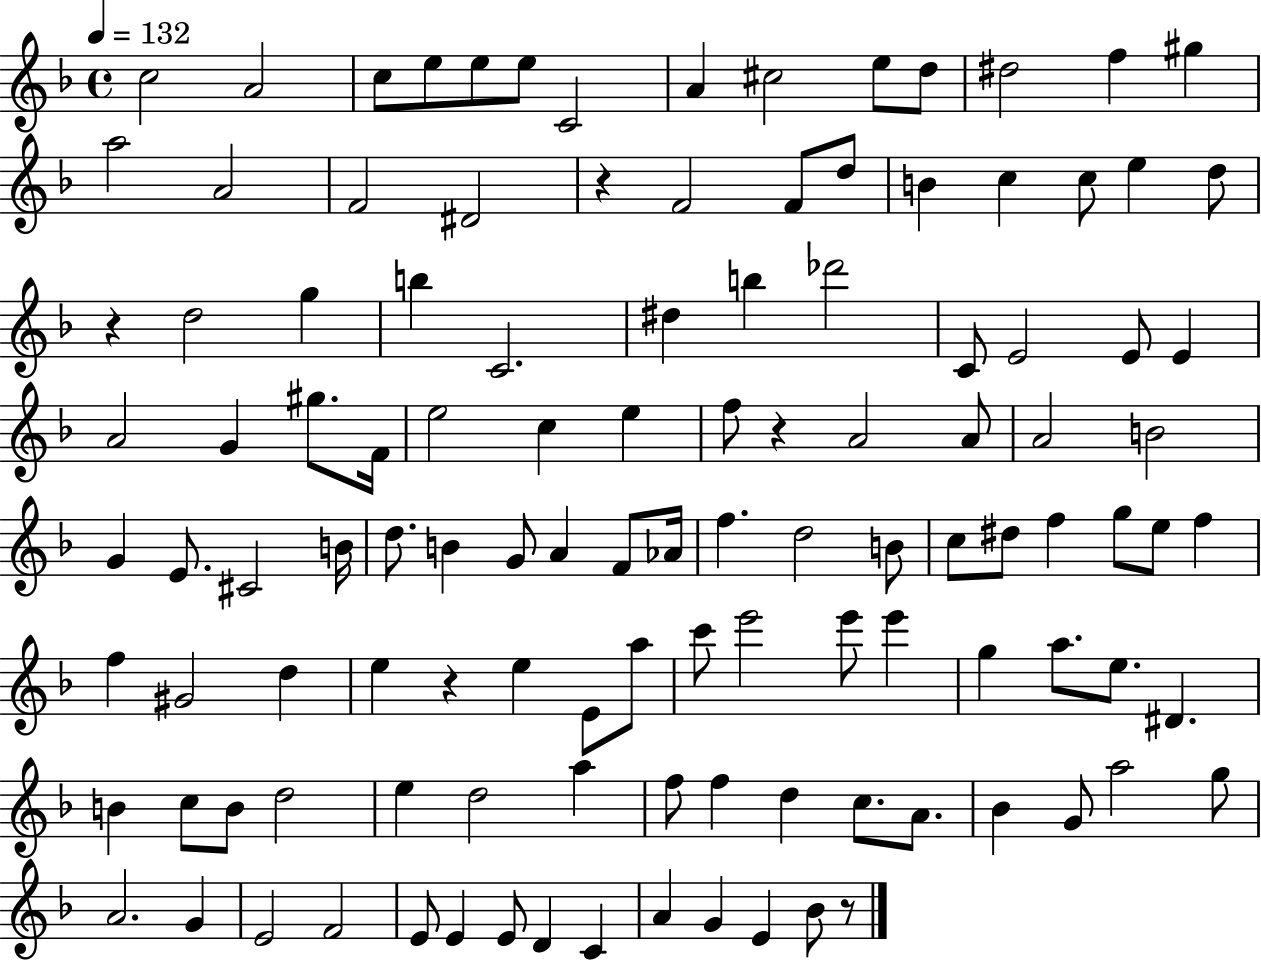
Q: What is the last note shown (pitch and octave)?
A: Bb4